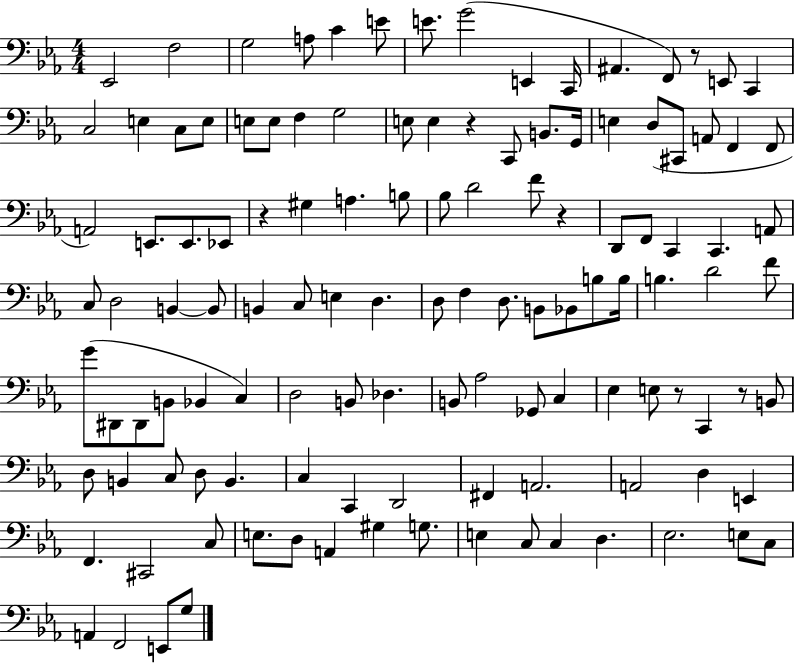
{
  \clef bass
  \numericTimeSignature
  \time 4/4
  \key ees \major
  ees,2 f2 | g2 a8 c'4 e'8 | e'8. g'2( e,4 c,16 | ais,4. f,8) r8 e,8 c,4 | \break c2 e4 c8 e8 | e8 e8 f4 g2 | e8 e4 r4 c,8 b,8. g,16 | e4 d8( cis,8 a,8 f,4 f,8 | \break a,2) e,8. e,8. ees,8 | r4 gis4 a4. b8 | bes8 d'2 f'8 r4 | d,8 f,8 c,4 c,4. a,8 | \break c8 d2 b,4~ b,8 | b,4 c8 e4 d4. | d8 f4 d8. b,8 bes,8 b8 b16 | b4. d'2 f'8 | \break g'8( dis,8 dis,8 b,8 bes,4 c4) | d2 b,8 des4. | b,8 aes2 ges,8 c4 | ees4 e8 r8 c,4 r8 b,8 | \break d8 b,4 c8 d8 b,4. | c4 c,4 d,2 | fis,4 a,2. | a,2 d4 e,4 | \break f,4. cis,2 c8 | e8. d8 a,4 gis4 g8. | e4 c8 c4 d4. | ees2. e8 c8 | \break a,4 f,2 e,8 g8 | \bar "|."
}